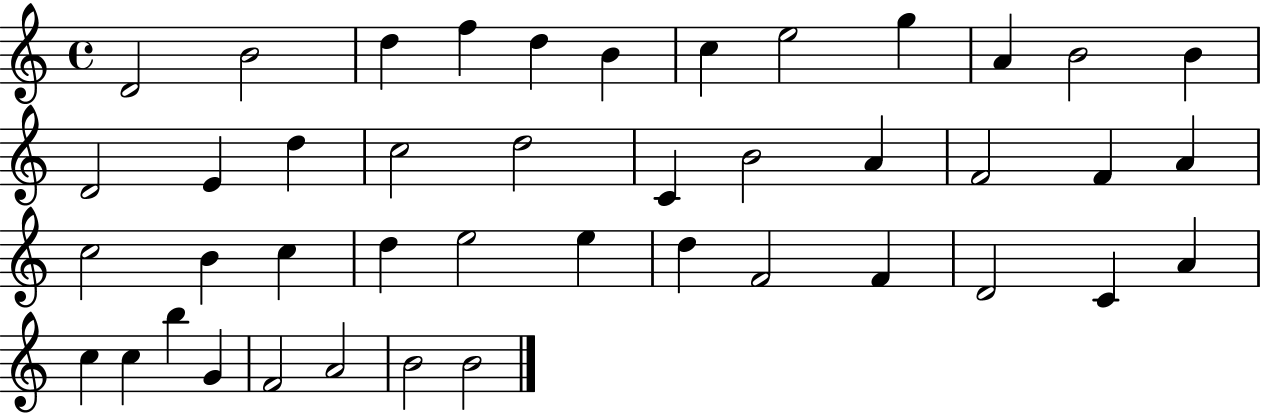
X:1
T:
M:C
L:1/8
K:C
D4 B4 | d2 f2 d2 B2 | c2 e4 g2 | A2 B4 B2 |
D4 E2 d2 | c4 d4 | C2 B4 A2 | F4 F2 A2 |
c4 B2 c2 | d2 e4 e2 | d2 F4 F2 | D4 C2 A2 |
c2 c2 b2 G2 | F4 A4 | B4 B4 |]